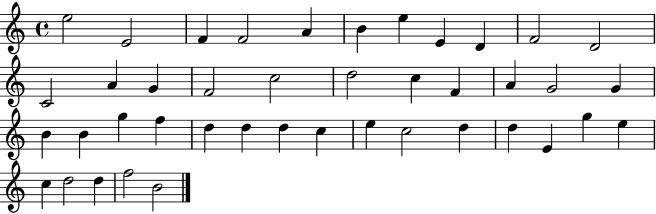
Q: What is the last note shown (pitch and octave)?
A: B4